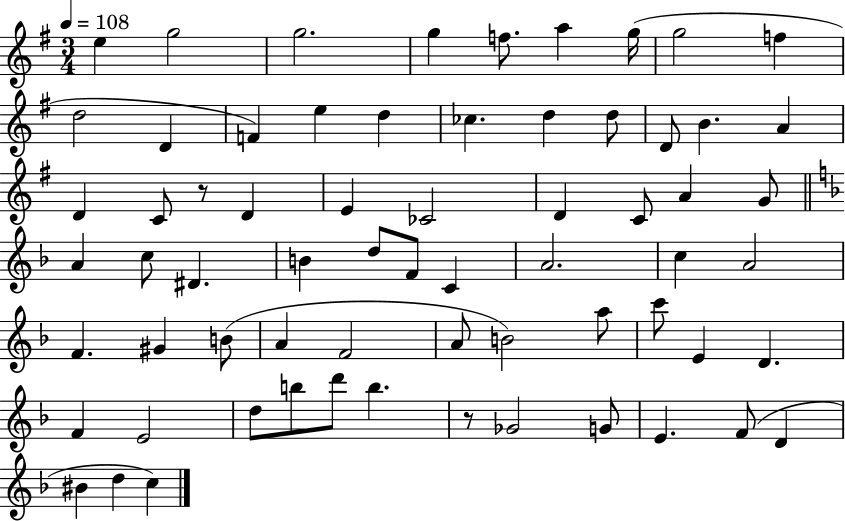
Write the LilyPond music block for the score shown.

{
  \clef treble
  \numericTimeSignature
  \time 3/4
  \key g \major
  \tempo 4 = 108
  e''4 g''2 | g''2. | g''4 f''8. a''4 g''16( | g''2 f''4 | \break d''2 d'4 | f'4) e''4 d''4 | ces''4. d''4 d''8 | d'8 b'4. a'4 | \break d'4 c'8 r8 d'4 | e'4 ces'2 | d'4 c'8 a'4 g'8 | \bar "||" \break \key f \major a'4 c''8 dis'4. | b'4 d''8 f'8 c'4 | a'2. | c''4 a'2 | \break f'4. gis'4 b'8( | a'4 f'2 | a'8 b'2) a''8 | c'''8 e'4 d'4. | \break f'4 e'2 | d''8 b''8 d'''8 b''4. | r8 ges'2 g'8 | e'4. f'8( d'4 | \break bis'4 d''4 c''4) | \bar "|."
}